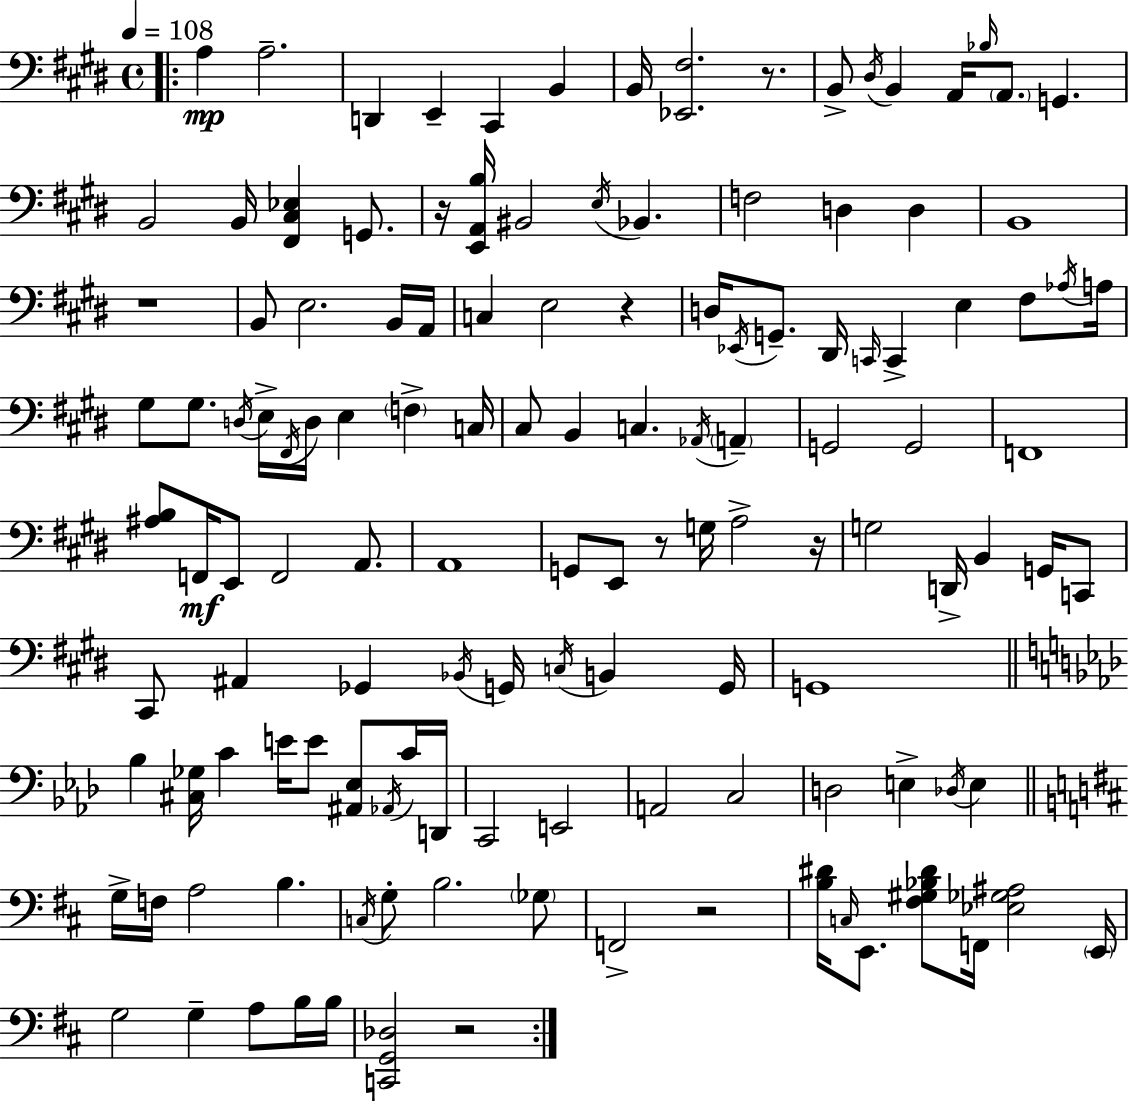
{
  \clef bass
  \time 4/4
  \defaultTimeSignature
  \key e \major
  \tempo 4 = 108
  \repeat volta 2 { \bar ".|:" a4\mp a2.-- | d,4 e,4-- cis,4 b,4 | b,16 <ees, fis>2. r8. | b,8-> \acciaccatura { dis16 } b,4 a,16 \grace { bes16 } \parenthesize a,8. g,4. | \break b,2 b,16 <fis, cis ees>4 g,8. | r16 <e, a, b>16 bis,2 \acciaccatura { e16 } bes,4. | f2 d4 d4 | b,1 | \break r1 | b,8 e2. b,16 a,16 | c4 e2 r4 | d16 \acciaccatura { ees,16 } g,8.-- dis,16 \grace { c,16 } c,4-> e4 fis8 \acciaccatura { aes16 } a16 | \break gis8 gis8. \acciaccatura { d16 } e16-> \acciaccatura { fis,16 } d16 e4 \parenthesize f4-> c16 | cis8 b,4 c4. \acciaccatura { aes,16 } \parenthesize a,4-- | g,2 g,2 | f,1 | \break <ais b>8 f,16\mf e,8 f,2 a,8. | a,1 | g,8 e,8 r8 g16 a2-> r16 | g2 d,16-> b,4 g,16 c,8 | \break cis,8 ais,4 ges,4 \acciaccatura { bes,16 } g,16 \acciaccatura { c16 } b,4 g,16 | g,1 | \bar "||" \break \key aes \major bes4 <cis ges>16 c'4 e'16 e'8 <ais, ees>8 \acciaccatura { aes,16 } c'16 d,16 | c,2 e,2 | a,2 c2 | d2 e4-> \acciaccatura { des16 } e4 | \break \bar "||" \break \key b \minor g16-> f16 a2 b4. | \acciaccatura { c16 } g8-. b2. \parenthesize ges8 | f,2-> r2 | <b dis'>16 \grace { c16 } e,8. <fis gis bes dis'>8 f,16 <ees ges ais>2 \parenthesize e,16 | \break g2 g4-- a8 b16 b16 | <c, g, des>2 r2 | }
}